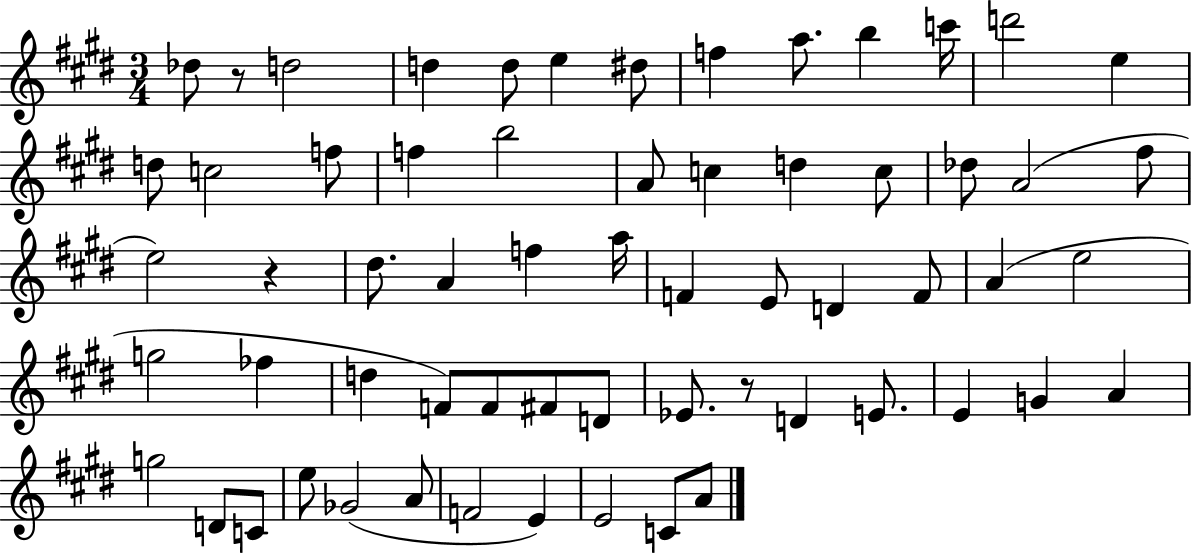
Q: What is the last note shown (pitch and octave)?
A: A4